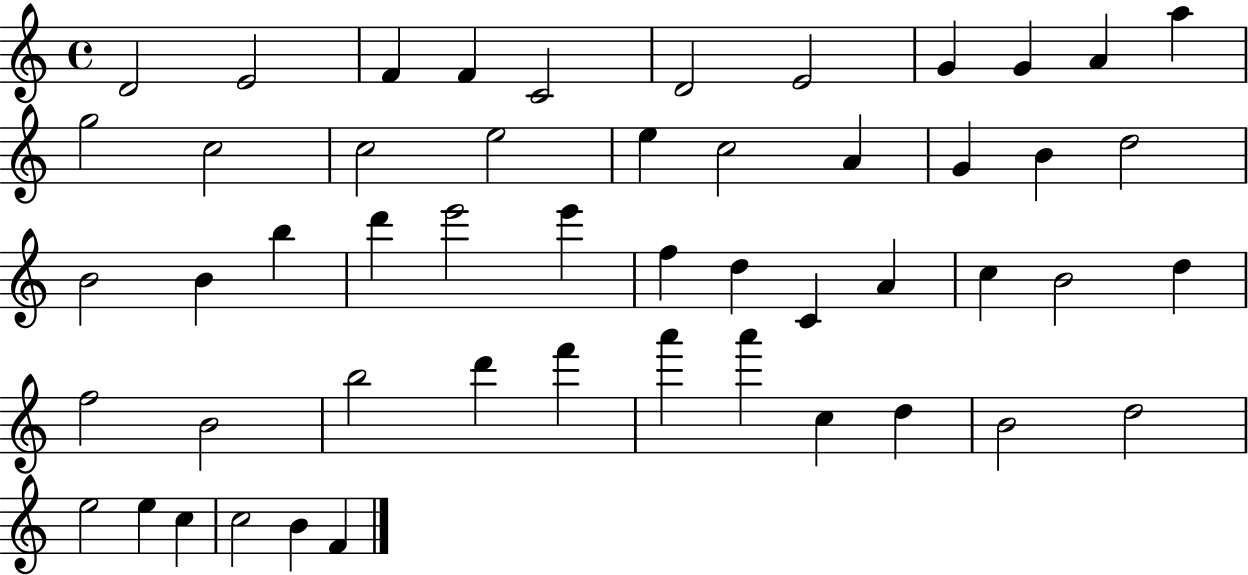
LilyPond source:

{
  \clef treble
  \time 4/4
  \defaultTimeSignature
  \key c \major
  d'2 e'2 | f'4 f'4 c'2 | d'2 e'2 | g'4 g'4 a'4 a''4 | \break g''2 c''2 | c''2 e''2 | e''4 c''2 a'4 | g'4 b'4 d''2 | \break b'2 b'4 b''4 | d'''4 e'''2 e'''4 | f''4 d''4 c'4 a'4 | c''4 b'2 d''4 | \break f''2 b'2 | b''2 d'''4 f'''4 | a'''4 a'''4 c''4 d''4 | b'2 d''2 | \break e''2 e''4 c''4 | c''2 b'4 f'4 | \bar "|."
}